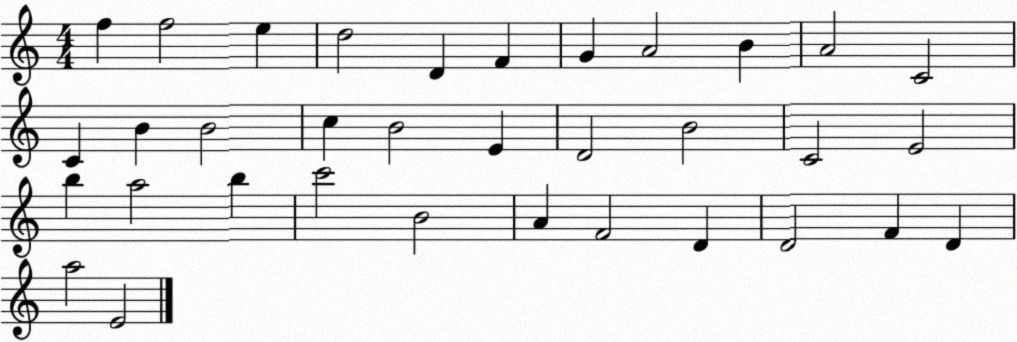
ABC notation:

X:1
T:
M:4/4
L:1/8
K:C
f2 f4 e2 | d4 D2 F2 | G2 A4 B2 | A4 C4 |
C2 B2 B4 | c2 B4 E2 | D4 B4 | C4 E4 |
b2 a4 b2 | c'4 B4 | A2 F4 D2 | D4 F2 D2 |
a4 E4 |]